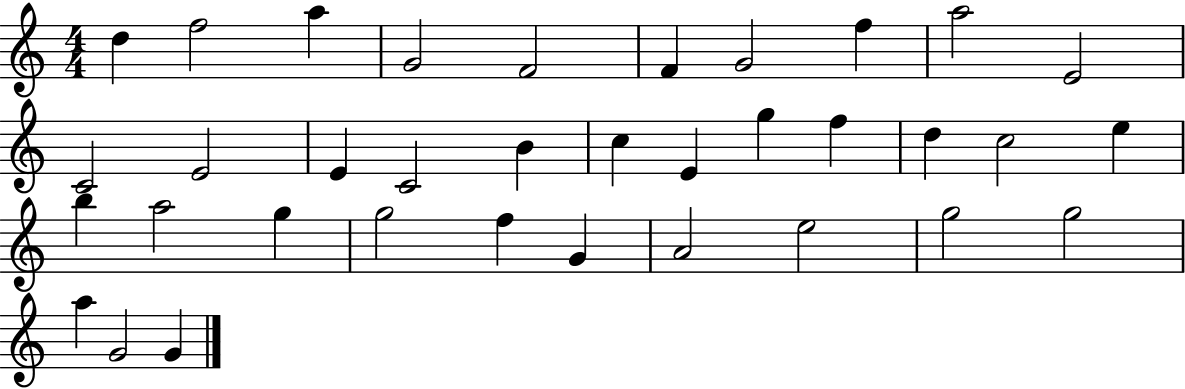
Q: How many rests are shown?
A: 0